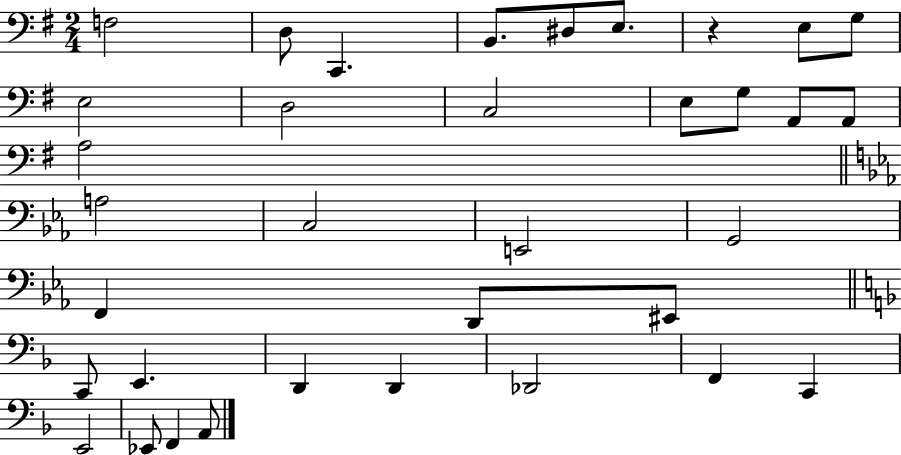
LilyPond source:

{
  \clef bass
  \numericTimeSignature
  \time 2/4
  \key g \major
  f2 | d8 c,4. | b,8. dis8 e8. | r4 e8 g8 | \break e2 | d2 | c2 | e8 g8 a,8 a,8 | \break a2 | \bar "||" \break \key ees \major a2 | c2 | e,2 | g,2 | \break f,4 d,8 eis,8 | \bar "||" \break \key d \minor c,8 e,4. | d,4 d,4 | des,2 | f,4 c,4 | \break e,2 | ees,8 f,4 a,8 | \bar "|."
}